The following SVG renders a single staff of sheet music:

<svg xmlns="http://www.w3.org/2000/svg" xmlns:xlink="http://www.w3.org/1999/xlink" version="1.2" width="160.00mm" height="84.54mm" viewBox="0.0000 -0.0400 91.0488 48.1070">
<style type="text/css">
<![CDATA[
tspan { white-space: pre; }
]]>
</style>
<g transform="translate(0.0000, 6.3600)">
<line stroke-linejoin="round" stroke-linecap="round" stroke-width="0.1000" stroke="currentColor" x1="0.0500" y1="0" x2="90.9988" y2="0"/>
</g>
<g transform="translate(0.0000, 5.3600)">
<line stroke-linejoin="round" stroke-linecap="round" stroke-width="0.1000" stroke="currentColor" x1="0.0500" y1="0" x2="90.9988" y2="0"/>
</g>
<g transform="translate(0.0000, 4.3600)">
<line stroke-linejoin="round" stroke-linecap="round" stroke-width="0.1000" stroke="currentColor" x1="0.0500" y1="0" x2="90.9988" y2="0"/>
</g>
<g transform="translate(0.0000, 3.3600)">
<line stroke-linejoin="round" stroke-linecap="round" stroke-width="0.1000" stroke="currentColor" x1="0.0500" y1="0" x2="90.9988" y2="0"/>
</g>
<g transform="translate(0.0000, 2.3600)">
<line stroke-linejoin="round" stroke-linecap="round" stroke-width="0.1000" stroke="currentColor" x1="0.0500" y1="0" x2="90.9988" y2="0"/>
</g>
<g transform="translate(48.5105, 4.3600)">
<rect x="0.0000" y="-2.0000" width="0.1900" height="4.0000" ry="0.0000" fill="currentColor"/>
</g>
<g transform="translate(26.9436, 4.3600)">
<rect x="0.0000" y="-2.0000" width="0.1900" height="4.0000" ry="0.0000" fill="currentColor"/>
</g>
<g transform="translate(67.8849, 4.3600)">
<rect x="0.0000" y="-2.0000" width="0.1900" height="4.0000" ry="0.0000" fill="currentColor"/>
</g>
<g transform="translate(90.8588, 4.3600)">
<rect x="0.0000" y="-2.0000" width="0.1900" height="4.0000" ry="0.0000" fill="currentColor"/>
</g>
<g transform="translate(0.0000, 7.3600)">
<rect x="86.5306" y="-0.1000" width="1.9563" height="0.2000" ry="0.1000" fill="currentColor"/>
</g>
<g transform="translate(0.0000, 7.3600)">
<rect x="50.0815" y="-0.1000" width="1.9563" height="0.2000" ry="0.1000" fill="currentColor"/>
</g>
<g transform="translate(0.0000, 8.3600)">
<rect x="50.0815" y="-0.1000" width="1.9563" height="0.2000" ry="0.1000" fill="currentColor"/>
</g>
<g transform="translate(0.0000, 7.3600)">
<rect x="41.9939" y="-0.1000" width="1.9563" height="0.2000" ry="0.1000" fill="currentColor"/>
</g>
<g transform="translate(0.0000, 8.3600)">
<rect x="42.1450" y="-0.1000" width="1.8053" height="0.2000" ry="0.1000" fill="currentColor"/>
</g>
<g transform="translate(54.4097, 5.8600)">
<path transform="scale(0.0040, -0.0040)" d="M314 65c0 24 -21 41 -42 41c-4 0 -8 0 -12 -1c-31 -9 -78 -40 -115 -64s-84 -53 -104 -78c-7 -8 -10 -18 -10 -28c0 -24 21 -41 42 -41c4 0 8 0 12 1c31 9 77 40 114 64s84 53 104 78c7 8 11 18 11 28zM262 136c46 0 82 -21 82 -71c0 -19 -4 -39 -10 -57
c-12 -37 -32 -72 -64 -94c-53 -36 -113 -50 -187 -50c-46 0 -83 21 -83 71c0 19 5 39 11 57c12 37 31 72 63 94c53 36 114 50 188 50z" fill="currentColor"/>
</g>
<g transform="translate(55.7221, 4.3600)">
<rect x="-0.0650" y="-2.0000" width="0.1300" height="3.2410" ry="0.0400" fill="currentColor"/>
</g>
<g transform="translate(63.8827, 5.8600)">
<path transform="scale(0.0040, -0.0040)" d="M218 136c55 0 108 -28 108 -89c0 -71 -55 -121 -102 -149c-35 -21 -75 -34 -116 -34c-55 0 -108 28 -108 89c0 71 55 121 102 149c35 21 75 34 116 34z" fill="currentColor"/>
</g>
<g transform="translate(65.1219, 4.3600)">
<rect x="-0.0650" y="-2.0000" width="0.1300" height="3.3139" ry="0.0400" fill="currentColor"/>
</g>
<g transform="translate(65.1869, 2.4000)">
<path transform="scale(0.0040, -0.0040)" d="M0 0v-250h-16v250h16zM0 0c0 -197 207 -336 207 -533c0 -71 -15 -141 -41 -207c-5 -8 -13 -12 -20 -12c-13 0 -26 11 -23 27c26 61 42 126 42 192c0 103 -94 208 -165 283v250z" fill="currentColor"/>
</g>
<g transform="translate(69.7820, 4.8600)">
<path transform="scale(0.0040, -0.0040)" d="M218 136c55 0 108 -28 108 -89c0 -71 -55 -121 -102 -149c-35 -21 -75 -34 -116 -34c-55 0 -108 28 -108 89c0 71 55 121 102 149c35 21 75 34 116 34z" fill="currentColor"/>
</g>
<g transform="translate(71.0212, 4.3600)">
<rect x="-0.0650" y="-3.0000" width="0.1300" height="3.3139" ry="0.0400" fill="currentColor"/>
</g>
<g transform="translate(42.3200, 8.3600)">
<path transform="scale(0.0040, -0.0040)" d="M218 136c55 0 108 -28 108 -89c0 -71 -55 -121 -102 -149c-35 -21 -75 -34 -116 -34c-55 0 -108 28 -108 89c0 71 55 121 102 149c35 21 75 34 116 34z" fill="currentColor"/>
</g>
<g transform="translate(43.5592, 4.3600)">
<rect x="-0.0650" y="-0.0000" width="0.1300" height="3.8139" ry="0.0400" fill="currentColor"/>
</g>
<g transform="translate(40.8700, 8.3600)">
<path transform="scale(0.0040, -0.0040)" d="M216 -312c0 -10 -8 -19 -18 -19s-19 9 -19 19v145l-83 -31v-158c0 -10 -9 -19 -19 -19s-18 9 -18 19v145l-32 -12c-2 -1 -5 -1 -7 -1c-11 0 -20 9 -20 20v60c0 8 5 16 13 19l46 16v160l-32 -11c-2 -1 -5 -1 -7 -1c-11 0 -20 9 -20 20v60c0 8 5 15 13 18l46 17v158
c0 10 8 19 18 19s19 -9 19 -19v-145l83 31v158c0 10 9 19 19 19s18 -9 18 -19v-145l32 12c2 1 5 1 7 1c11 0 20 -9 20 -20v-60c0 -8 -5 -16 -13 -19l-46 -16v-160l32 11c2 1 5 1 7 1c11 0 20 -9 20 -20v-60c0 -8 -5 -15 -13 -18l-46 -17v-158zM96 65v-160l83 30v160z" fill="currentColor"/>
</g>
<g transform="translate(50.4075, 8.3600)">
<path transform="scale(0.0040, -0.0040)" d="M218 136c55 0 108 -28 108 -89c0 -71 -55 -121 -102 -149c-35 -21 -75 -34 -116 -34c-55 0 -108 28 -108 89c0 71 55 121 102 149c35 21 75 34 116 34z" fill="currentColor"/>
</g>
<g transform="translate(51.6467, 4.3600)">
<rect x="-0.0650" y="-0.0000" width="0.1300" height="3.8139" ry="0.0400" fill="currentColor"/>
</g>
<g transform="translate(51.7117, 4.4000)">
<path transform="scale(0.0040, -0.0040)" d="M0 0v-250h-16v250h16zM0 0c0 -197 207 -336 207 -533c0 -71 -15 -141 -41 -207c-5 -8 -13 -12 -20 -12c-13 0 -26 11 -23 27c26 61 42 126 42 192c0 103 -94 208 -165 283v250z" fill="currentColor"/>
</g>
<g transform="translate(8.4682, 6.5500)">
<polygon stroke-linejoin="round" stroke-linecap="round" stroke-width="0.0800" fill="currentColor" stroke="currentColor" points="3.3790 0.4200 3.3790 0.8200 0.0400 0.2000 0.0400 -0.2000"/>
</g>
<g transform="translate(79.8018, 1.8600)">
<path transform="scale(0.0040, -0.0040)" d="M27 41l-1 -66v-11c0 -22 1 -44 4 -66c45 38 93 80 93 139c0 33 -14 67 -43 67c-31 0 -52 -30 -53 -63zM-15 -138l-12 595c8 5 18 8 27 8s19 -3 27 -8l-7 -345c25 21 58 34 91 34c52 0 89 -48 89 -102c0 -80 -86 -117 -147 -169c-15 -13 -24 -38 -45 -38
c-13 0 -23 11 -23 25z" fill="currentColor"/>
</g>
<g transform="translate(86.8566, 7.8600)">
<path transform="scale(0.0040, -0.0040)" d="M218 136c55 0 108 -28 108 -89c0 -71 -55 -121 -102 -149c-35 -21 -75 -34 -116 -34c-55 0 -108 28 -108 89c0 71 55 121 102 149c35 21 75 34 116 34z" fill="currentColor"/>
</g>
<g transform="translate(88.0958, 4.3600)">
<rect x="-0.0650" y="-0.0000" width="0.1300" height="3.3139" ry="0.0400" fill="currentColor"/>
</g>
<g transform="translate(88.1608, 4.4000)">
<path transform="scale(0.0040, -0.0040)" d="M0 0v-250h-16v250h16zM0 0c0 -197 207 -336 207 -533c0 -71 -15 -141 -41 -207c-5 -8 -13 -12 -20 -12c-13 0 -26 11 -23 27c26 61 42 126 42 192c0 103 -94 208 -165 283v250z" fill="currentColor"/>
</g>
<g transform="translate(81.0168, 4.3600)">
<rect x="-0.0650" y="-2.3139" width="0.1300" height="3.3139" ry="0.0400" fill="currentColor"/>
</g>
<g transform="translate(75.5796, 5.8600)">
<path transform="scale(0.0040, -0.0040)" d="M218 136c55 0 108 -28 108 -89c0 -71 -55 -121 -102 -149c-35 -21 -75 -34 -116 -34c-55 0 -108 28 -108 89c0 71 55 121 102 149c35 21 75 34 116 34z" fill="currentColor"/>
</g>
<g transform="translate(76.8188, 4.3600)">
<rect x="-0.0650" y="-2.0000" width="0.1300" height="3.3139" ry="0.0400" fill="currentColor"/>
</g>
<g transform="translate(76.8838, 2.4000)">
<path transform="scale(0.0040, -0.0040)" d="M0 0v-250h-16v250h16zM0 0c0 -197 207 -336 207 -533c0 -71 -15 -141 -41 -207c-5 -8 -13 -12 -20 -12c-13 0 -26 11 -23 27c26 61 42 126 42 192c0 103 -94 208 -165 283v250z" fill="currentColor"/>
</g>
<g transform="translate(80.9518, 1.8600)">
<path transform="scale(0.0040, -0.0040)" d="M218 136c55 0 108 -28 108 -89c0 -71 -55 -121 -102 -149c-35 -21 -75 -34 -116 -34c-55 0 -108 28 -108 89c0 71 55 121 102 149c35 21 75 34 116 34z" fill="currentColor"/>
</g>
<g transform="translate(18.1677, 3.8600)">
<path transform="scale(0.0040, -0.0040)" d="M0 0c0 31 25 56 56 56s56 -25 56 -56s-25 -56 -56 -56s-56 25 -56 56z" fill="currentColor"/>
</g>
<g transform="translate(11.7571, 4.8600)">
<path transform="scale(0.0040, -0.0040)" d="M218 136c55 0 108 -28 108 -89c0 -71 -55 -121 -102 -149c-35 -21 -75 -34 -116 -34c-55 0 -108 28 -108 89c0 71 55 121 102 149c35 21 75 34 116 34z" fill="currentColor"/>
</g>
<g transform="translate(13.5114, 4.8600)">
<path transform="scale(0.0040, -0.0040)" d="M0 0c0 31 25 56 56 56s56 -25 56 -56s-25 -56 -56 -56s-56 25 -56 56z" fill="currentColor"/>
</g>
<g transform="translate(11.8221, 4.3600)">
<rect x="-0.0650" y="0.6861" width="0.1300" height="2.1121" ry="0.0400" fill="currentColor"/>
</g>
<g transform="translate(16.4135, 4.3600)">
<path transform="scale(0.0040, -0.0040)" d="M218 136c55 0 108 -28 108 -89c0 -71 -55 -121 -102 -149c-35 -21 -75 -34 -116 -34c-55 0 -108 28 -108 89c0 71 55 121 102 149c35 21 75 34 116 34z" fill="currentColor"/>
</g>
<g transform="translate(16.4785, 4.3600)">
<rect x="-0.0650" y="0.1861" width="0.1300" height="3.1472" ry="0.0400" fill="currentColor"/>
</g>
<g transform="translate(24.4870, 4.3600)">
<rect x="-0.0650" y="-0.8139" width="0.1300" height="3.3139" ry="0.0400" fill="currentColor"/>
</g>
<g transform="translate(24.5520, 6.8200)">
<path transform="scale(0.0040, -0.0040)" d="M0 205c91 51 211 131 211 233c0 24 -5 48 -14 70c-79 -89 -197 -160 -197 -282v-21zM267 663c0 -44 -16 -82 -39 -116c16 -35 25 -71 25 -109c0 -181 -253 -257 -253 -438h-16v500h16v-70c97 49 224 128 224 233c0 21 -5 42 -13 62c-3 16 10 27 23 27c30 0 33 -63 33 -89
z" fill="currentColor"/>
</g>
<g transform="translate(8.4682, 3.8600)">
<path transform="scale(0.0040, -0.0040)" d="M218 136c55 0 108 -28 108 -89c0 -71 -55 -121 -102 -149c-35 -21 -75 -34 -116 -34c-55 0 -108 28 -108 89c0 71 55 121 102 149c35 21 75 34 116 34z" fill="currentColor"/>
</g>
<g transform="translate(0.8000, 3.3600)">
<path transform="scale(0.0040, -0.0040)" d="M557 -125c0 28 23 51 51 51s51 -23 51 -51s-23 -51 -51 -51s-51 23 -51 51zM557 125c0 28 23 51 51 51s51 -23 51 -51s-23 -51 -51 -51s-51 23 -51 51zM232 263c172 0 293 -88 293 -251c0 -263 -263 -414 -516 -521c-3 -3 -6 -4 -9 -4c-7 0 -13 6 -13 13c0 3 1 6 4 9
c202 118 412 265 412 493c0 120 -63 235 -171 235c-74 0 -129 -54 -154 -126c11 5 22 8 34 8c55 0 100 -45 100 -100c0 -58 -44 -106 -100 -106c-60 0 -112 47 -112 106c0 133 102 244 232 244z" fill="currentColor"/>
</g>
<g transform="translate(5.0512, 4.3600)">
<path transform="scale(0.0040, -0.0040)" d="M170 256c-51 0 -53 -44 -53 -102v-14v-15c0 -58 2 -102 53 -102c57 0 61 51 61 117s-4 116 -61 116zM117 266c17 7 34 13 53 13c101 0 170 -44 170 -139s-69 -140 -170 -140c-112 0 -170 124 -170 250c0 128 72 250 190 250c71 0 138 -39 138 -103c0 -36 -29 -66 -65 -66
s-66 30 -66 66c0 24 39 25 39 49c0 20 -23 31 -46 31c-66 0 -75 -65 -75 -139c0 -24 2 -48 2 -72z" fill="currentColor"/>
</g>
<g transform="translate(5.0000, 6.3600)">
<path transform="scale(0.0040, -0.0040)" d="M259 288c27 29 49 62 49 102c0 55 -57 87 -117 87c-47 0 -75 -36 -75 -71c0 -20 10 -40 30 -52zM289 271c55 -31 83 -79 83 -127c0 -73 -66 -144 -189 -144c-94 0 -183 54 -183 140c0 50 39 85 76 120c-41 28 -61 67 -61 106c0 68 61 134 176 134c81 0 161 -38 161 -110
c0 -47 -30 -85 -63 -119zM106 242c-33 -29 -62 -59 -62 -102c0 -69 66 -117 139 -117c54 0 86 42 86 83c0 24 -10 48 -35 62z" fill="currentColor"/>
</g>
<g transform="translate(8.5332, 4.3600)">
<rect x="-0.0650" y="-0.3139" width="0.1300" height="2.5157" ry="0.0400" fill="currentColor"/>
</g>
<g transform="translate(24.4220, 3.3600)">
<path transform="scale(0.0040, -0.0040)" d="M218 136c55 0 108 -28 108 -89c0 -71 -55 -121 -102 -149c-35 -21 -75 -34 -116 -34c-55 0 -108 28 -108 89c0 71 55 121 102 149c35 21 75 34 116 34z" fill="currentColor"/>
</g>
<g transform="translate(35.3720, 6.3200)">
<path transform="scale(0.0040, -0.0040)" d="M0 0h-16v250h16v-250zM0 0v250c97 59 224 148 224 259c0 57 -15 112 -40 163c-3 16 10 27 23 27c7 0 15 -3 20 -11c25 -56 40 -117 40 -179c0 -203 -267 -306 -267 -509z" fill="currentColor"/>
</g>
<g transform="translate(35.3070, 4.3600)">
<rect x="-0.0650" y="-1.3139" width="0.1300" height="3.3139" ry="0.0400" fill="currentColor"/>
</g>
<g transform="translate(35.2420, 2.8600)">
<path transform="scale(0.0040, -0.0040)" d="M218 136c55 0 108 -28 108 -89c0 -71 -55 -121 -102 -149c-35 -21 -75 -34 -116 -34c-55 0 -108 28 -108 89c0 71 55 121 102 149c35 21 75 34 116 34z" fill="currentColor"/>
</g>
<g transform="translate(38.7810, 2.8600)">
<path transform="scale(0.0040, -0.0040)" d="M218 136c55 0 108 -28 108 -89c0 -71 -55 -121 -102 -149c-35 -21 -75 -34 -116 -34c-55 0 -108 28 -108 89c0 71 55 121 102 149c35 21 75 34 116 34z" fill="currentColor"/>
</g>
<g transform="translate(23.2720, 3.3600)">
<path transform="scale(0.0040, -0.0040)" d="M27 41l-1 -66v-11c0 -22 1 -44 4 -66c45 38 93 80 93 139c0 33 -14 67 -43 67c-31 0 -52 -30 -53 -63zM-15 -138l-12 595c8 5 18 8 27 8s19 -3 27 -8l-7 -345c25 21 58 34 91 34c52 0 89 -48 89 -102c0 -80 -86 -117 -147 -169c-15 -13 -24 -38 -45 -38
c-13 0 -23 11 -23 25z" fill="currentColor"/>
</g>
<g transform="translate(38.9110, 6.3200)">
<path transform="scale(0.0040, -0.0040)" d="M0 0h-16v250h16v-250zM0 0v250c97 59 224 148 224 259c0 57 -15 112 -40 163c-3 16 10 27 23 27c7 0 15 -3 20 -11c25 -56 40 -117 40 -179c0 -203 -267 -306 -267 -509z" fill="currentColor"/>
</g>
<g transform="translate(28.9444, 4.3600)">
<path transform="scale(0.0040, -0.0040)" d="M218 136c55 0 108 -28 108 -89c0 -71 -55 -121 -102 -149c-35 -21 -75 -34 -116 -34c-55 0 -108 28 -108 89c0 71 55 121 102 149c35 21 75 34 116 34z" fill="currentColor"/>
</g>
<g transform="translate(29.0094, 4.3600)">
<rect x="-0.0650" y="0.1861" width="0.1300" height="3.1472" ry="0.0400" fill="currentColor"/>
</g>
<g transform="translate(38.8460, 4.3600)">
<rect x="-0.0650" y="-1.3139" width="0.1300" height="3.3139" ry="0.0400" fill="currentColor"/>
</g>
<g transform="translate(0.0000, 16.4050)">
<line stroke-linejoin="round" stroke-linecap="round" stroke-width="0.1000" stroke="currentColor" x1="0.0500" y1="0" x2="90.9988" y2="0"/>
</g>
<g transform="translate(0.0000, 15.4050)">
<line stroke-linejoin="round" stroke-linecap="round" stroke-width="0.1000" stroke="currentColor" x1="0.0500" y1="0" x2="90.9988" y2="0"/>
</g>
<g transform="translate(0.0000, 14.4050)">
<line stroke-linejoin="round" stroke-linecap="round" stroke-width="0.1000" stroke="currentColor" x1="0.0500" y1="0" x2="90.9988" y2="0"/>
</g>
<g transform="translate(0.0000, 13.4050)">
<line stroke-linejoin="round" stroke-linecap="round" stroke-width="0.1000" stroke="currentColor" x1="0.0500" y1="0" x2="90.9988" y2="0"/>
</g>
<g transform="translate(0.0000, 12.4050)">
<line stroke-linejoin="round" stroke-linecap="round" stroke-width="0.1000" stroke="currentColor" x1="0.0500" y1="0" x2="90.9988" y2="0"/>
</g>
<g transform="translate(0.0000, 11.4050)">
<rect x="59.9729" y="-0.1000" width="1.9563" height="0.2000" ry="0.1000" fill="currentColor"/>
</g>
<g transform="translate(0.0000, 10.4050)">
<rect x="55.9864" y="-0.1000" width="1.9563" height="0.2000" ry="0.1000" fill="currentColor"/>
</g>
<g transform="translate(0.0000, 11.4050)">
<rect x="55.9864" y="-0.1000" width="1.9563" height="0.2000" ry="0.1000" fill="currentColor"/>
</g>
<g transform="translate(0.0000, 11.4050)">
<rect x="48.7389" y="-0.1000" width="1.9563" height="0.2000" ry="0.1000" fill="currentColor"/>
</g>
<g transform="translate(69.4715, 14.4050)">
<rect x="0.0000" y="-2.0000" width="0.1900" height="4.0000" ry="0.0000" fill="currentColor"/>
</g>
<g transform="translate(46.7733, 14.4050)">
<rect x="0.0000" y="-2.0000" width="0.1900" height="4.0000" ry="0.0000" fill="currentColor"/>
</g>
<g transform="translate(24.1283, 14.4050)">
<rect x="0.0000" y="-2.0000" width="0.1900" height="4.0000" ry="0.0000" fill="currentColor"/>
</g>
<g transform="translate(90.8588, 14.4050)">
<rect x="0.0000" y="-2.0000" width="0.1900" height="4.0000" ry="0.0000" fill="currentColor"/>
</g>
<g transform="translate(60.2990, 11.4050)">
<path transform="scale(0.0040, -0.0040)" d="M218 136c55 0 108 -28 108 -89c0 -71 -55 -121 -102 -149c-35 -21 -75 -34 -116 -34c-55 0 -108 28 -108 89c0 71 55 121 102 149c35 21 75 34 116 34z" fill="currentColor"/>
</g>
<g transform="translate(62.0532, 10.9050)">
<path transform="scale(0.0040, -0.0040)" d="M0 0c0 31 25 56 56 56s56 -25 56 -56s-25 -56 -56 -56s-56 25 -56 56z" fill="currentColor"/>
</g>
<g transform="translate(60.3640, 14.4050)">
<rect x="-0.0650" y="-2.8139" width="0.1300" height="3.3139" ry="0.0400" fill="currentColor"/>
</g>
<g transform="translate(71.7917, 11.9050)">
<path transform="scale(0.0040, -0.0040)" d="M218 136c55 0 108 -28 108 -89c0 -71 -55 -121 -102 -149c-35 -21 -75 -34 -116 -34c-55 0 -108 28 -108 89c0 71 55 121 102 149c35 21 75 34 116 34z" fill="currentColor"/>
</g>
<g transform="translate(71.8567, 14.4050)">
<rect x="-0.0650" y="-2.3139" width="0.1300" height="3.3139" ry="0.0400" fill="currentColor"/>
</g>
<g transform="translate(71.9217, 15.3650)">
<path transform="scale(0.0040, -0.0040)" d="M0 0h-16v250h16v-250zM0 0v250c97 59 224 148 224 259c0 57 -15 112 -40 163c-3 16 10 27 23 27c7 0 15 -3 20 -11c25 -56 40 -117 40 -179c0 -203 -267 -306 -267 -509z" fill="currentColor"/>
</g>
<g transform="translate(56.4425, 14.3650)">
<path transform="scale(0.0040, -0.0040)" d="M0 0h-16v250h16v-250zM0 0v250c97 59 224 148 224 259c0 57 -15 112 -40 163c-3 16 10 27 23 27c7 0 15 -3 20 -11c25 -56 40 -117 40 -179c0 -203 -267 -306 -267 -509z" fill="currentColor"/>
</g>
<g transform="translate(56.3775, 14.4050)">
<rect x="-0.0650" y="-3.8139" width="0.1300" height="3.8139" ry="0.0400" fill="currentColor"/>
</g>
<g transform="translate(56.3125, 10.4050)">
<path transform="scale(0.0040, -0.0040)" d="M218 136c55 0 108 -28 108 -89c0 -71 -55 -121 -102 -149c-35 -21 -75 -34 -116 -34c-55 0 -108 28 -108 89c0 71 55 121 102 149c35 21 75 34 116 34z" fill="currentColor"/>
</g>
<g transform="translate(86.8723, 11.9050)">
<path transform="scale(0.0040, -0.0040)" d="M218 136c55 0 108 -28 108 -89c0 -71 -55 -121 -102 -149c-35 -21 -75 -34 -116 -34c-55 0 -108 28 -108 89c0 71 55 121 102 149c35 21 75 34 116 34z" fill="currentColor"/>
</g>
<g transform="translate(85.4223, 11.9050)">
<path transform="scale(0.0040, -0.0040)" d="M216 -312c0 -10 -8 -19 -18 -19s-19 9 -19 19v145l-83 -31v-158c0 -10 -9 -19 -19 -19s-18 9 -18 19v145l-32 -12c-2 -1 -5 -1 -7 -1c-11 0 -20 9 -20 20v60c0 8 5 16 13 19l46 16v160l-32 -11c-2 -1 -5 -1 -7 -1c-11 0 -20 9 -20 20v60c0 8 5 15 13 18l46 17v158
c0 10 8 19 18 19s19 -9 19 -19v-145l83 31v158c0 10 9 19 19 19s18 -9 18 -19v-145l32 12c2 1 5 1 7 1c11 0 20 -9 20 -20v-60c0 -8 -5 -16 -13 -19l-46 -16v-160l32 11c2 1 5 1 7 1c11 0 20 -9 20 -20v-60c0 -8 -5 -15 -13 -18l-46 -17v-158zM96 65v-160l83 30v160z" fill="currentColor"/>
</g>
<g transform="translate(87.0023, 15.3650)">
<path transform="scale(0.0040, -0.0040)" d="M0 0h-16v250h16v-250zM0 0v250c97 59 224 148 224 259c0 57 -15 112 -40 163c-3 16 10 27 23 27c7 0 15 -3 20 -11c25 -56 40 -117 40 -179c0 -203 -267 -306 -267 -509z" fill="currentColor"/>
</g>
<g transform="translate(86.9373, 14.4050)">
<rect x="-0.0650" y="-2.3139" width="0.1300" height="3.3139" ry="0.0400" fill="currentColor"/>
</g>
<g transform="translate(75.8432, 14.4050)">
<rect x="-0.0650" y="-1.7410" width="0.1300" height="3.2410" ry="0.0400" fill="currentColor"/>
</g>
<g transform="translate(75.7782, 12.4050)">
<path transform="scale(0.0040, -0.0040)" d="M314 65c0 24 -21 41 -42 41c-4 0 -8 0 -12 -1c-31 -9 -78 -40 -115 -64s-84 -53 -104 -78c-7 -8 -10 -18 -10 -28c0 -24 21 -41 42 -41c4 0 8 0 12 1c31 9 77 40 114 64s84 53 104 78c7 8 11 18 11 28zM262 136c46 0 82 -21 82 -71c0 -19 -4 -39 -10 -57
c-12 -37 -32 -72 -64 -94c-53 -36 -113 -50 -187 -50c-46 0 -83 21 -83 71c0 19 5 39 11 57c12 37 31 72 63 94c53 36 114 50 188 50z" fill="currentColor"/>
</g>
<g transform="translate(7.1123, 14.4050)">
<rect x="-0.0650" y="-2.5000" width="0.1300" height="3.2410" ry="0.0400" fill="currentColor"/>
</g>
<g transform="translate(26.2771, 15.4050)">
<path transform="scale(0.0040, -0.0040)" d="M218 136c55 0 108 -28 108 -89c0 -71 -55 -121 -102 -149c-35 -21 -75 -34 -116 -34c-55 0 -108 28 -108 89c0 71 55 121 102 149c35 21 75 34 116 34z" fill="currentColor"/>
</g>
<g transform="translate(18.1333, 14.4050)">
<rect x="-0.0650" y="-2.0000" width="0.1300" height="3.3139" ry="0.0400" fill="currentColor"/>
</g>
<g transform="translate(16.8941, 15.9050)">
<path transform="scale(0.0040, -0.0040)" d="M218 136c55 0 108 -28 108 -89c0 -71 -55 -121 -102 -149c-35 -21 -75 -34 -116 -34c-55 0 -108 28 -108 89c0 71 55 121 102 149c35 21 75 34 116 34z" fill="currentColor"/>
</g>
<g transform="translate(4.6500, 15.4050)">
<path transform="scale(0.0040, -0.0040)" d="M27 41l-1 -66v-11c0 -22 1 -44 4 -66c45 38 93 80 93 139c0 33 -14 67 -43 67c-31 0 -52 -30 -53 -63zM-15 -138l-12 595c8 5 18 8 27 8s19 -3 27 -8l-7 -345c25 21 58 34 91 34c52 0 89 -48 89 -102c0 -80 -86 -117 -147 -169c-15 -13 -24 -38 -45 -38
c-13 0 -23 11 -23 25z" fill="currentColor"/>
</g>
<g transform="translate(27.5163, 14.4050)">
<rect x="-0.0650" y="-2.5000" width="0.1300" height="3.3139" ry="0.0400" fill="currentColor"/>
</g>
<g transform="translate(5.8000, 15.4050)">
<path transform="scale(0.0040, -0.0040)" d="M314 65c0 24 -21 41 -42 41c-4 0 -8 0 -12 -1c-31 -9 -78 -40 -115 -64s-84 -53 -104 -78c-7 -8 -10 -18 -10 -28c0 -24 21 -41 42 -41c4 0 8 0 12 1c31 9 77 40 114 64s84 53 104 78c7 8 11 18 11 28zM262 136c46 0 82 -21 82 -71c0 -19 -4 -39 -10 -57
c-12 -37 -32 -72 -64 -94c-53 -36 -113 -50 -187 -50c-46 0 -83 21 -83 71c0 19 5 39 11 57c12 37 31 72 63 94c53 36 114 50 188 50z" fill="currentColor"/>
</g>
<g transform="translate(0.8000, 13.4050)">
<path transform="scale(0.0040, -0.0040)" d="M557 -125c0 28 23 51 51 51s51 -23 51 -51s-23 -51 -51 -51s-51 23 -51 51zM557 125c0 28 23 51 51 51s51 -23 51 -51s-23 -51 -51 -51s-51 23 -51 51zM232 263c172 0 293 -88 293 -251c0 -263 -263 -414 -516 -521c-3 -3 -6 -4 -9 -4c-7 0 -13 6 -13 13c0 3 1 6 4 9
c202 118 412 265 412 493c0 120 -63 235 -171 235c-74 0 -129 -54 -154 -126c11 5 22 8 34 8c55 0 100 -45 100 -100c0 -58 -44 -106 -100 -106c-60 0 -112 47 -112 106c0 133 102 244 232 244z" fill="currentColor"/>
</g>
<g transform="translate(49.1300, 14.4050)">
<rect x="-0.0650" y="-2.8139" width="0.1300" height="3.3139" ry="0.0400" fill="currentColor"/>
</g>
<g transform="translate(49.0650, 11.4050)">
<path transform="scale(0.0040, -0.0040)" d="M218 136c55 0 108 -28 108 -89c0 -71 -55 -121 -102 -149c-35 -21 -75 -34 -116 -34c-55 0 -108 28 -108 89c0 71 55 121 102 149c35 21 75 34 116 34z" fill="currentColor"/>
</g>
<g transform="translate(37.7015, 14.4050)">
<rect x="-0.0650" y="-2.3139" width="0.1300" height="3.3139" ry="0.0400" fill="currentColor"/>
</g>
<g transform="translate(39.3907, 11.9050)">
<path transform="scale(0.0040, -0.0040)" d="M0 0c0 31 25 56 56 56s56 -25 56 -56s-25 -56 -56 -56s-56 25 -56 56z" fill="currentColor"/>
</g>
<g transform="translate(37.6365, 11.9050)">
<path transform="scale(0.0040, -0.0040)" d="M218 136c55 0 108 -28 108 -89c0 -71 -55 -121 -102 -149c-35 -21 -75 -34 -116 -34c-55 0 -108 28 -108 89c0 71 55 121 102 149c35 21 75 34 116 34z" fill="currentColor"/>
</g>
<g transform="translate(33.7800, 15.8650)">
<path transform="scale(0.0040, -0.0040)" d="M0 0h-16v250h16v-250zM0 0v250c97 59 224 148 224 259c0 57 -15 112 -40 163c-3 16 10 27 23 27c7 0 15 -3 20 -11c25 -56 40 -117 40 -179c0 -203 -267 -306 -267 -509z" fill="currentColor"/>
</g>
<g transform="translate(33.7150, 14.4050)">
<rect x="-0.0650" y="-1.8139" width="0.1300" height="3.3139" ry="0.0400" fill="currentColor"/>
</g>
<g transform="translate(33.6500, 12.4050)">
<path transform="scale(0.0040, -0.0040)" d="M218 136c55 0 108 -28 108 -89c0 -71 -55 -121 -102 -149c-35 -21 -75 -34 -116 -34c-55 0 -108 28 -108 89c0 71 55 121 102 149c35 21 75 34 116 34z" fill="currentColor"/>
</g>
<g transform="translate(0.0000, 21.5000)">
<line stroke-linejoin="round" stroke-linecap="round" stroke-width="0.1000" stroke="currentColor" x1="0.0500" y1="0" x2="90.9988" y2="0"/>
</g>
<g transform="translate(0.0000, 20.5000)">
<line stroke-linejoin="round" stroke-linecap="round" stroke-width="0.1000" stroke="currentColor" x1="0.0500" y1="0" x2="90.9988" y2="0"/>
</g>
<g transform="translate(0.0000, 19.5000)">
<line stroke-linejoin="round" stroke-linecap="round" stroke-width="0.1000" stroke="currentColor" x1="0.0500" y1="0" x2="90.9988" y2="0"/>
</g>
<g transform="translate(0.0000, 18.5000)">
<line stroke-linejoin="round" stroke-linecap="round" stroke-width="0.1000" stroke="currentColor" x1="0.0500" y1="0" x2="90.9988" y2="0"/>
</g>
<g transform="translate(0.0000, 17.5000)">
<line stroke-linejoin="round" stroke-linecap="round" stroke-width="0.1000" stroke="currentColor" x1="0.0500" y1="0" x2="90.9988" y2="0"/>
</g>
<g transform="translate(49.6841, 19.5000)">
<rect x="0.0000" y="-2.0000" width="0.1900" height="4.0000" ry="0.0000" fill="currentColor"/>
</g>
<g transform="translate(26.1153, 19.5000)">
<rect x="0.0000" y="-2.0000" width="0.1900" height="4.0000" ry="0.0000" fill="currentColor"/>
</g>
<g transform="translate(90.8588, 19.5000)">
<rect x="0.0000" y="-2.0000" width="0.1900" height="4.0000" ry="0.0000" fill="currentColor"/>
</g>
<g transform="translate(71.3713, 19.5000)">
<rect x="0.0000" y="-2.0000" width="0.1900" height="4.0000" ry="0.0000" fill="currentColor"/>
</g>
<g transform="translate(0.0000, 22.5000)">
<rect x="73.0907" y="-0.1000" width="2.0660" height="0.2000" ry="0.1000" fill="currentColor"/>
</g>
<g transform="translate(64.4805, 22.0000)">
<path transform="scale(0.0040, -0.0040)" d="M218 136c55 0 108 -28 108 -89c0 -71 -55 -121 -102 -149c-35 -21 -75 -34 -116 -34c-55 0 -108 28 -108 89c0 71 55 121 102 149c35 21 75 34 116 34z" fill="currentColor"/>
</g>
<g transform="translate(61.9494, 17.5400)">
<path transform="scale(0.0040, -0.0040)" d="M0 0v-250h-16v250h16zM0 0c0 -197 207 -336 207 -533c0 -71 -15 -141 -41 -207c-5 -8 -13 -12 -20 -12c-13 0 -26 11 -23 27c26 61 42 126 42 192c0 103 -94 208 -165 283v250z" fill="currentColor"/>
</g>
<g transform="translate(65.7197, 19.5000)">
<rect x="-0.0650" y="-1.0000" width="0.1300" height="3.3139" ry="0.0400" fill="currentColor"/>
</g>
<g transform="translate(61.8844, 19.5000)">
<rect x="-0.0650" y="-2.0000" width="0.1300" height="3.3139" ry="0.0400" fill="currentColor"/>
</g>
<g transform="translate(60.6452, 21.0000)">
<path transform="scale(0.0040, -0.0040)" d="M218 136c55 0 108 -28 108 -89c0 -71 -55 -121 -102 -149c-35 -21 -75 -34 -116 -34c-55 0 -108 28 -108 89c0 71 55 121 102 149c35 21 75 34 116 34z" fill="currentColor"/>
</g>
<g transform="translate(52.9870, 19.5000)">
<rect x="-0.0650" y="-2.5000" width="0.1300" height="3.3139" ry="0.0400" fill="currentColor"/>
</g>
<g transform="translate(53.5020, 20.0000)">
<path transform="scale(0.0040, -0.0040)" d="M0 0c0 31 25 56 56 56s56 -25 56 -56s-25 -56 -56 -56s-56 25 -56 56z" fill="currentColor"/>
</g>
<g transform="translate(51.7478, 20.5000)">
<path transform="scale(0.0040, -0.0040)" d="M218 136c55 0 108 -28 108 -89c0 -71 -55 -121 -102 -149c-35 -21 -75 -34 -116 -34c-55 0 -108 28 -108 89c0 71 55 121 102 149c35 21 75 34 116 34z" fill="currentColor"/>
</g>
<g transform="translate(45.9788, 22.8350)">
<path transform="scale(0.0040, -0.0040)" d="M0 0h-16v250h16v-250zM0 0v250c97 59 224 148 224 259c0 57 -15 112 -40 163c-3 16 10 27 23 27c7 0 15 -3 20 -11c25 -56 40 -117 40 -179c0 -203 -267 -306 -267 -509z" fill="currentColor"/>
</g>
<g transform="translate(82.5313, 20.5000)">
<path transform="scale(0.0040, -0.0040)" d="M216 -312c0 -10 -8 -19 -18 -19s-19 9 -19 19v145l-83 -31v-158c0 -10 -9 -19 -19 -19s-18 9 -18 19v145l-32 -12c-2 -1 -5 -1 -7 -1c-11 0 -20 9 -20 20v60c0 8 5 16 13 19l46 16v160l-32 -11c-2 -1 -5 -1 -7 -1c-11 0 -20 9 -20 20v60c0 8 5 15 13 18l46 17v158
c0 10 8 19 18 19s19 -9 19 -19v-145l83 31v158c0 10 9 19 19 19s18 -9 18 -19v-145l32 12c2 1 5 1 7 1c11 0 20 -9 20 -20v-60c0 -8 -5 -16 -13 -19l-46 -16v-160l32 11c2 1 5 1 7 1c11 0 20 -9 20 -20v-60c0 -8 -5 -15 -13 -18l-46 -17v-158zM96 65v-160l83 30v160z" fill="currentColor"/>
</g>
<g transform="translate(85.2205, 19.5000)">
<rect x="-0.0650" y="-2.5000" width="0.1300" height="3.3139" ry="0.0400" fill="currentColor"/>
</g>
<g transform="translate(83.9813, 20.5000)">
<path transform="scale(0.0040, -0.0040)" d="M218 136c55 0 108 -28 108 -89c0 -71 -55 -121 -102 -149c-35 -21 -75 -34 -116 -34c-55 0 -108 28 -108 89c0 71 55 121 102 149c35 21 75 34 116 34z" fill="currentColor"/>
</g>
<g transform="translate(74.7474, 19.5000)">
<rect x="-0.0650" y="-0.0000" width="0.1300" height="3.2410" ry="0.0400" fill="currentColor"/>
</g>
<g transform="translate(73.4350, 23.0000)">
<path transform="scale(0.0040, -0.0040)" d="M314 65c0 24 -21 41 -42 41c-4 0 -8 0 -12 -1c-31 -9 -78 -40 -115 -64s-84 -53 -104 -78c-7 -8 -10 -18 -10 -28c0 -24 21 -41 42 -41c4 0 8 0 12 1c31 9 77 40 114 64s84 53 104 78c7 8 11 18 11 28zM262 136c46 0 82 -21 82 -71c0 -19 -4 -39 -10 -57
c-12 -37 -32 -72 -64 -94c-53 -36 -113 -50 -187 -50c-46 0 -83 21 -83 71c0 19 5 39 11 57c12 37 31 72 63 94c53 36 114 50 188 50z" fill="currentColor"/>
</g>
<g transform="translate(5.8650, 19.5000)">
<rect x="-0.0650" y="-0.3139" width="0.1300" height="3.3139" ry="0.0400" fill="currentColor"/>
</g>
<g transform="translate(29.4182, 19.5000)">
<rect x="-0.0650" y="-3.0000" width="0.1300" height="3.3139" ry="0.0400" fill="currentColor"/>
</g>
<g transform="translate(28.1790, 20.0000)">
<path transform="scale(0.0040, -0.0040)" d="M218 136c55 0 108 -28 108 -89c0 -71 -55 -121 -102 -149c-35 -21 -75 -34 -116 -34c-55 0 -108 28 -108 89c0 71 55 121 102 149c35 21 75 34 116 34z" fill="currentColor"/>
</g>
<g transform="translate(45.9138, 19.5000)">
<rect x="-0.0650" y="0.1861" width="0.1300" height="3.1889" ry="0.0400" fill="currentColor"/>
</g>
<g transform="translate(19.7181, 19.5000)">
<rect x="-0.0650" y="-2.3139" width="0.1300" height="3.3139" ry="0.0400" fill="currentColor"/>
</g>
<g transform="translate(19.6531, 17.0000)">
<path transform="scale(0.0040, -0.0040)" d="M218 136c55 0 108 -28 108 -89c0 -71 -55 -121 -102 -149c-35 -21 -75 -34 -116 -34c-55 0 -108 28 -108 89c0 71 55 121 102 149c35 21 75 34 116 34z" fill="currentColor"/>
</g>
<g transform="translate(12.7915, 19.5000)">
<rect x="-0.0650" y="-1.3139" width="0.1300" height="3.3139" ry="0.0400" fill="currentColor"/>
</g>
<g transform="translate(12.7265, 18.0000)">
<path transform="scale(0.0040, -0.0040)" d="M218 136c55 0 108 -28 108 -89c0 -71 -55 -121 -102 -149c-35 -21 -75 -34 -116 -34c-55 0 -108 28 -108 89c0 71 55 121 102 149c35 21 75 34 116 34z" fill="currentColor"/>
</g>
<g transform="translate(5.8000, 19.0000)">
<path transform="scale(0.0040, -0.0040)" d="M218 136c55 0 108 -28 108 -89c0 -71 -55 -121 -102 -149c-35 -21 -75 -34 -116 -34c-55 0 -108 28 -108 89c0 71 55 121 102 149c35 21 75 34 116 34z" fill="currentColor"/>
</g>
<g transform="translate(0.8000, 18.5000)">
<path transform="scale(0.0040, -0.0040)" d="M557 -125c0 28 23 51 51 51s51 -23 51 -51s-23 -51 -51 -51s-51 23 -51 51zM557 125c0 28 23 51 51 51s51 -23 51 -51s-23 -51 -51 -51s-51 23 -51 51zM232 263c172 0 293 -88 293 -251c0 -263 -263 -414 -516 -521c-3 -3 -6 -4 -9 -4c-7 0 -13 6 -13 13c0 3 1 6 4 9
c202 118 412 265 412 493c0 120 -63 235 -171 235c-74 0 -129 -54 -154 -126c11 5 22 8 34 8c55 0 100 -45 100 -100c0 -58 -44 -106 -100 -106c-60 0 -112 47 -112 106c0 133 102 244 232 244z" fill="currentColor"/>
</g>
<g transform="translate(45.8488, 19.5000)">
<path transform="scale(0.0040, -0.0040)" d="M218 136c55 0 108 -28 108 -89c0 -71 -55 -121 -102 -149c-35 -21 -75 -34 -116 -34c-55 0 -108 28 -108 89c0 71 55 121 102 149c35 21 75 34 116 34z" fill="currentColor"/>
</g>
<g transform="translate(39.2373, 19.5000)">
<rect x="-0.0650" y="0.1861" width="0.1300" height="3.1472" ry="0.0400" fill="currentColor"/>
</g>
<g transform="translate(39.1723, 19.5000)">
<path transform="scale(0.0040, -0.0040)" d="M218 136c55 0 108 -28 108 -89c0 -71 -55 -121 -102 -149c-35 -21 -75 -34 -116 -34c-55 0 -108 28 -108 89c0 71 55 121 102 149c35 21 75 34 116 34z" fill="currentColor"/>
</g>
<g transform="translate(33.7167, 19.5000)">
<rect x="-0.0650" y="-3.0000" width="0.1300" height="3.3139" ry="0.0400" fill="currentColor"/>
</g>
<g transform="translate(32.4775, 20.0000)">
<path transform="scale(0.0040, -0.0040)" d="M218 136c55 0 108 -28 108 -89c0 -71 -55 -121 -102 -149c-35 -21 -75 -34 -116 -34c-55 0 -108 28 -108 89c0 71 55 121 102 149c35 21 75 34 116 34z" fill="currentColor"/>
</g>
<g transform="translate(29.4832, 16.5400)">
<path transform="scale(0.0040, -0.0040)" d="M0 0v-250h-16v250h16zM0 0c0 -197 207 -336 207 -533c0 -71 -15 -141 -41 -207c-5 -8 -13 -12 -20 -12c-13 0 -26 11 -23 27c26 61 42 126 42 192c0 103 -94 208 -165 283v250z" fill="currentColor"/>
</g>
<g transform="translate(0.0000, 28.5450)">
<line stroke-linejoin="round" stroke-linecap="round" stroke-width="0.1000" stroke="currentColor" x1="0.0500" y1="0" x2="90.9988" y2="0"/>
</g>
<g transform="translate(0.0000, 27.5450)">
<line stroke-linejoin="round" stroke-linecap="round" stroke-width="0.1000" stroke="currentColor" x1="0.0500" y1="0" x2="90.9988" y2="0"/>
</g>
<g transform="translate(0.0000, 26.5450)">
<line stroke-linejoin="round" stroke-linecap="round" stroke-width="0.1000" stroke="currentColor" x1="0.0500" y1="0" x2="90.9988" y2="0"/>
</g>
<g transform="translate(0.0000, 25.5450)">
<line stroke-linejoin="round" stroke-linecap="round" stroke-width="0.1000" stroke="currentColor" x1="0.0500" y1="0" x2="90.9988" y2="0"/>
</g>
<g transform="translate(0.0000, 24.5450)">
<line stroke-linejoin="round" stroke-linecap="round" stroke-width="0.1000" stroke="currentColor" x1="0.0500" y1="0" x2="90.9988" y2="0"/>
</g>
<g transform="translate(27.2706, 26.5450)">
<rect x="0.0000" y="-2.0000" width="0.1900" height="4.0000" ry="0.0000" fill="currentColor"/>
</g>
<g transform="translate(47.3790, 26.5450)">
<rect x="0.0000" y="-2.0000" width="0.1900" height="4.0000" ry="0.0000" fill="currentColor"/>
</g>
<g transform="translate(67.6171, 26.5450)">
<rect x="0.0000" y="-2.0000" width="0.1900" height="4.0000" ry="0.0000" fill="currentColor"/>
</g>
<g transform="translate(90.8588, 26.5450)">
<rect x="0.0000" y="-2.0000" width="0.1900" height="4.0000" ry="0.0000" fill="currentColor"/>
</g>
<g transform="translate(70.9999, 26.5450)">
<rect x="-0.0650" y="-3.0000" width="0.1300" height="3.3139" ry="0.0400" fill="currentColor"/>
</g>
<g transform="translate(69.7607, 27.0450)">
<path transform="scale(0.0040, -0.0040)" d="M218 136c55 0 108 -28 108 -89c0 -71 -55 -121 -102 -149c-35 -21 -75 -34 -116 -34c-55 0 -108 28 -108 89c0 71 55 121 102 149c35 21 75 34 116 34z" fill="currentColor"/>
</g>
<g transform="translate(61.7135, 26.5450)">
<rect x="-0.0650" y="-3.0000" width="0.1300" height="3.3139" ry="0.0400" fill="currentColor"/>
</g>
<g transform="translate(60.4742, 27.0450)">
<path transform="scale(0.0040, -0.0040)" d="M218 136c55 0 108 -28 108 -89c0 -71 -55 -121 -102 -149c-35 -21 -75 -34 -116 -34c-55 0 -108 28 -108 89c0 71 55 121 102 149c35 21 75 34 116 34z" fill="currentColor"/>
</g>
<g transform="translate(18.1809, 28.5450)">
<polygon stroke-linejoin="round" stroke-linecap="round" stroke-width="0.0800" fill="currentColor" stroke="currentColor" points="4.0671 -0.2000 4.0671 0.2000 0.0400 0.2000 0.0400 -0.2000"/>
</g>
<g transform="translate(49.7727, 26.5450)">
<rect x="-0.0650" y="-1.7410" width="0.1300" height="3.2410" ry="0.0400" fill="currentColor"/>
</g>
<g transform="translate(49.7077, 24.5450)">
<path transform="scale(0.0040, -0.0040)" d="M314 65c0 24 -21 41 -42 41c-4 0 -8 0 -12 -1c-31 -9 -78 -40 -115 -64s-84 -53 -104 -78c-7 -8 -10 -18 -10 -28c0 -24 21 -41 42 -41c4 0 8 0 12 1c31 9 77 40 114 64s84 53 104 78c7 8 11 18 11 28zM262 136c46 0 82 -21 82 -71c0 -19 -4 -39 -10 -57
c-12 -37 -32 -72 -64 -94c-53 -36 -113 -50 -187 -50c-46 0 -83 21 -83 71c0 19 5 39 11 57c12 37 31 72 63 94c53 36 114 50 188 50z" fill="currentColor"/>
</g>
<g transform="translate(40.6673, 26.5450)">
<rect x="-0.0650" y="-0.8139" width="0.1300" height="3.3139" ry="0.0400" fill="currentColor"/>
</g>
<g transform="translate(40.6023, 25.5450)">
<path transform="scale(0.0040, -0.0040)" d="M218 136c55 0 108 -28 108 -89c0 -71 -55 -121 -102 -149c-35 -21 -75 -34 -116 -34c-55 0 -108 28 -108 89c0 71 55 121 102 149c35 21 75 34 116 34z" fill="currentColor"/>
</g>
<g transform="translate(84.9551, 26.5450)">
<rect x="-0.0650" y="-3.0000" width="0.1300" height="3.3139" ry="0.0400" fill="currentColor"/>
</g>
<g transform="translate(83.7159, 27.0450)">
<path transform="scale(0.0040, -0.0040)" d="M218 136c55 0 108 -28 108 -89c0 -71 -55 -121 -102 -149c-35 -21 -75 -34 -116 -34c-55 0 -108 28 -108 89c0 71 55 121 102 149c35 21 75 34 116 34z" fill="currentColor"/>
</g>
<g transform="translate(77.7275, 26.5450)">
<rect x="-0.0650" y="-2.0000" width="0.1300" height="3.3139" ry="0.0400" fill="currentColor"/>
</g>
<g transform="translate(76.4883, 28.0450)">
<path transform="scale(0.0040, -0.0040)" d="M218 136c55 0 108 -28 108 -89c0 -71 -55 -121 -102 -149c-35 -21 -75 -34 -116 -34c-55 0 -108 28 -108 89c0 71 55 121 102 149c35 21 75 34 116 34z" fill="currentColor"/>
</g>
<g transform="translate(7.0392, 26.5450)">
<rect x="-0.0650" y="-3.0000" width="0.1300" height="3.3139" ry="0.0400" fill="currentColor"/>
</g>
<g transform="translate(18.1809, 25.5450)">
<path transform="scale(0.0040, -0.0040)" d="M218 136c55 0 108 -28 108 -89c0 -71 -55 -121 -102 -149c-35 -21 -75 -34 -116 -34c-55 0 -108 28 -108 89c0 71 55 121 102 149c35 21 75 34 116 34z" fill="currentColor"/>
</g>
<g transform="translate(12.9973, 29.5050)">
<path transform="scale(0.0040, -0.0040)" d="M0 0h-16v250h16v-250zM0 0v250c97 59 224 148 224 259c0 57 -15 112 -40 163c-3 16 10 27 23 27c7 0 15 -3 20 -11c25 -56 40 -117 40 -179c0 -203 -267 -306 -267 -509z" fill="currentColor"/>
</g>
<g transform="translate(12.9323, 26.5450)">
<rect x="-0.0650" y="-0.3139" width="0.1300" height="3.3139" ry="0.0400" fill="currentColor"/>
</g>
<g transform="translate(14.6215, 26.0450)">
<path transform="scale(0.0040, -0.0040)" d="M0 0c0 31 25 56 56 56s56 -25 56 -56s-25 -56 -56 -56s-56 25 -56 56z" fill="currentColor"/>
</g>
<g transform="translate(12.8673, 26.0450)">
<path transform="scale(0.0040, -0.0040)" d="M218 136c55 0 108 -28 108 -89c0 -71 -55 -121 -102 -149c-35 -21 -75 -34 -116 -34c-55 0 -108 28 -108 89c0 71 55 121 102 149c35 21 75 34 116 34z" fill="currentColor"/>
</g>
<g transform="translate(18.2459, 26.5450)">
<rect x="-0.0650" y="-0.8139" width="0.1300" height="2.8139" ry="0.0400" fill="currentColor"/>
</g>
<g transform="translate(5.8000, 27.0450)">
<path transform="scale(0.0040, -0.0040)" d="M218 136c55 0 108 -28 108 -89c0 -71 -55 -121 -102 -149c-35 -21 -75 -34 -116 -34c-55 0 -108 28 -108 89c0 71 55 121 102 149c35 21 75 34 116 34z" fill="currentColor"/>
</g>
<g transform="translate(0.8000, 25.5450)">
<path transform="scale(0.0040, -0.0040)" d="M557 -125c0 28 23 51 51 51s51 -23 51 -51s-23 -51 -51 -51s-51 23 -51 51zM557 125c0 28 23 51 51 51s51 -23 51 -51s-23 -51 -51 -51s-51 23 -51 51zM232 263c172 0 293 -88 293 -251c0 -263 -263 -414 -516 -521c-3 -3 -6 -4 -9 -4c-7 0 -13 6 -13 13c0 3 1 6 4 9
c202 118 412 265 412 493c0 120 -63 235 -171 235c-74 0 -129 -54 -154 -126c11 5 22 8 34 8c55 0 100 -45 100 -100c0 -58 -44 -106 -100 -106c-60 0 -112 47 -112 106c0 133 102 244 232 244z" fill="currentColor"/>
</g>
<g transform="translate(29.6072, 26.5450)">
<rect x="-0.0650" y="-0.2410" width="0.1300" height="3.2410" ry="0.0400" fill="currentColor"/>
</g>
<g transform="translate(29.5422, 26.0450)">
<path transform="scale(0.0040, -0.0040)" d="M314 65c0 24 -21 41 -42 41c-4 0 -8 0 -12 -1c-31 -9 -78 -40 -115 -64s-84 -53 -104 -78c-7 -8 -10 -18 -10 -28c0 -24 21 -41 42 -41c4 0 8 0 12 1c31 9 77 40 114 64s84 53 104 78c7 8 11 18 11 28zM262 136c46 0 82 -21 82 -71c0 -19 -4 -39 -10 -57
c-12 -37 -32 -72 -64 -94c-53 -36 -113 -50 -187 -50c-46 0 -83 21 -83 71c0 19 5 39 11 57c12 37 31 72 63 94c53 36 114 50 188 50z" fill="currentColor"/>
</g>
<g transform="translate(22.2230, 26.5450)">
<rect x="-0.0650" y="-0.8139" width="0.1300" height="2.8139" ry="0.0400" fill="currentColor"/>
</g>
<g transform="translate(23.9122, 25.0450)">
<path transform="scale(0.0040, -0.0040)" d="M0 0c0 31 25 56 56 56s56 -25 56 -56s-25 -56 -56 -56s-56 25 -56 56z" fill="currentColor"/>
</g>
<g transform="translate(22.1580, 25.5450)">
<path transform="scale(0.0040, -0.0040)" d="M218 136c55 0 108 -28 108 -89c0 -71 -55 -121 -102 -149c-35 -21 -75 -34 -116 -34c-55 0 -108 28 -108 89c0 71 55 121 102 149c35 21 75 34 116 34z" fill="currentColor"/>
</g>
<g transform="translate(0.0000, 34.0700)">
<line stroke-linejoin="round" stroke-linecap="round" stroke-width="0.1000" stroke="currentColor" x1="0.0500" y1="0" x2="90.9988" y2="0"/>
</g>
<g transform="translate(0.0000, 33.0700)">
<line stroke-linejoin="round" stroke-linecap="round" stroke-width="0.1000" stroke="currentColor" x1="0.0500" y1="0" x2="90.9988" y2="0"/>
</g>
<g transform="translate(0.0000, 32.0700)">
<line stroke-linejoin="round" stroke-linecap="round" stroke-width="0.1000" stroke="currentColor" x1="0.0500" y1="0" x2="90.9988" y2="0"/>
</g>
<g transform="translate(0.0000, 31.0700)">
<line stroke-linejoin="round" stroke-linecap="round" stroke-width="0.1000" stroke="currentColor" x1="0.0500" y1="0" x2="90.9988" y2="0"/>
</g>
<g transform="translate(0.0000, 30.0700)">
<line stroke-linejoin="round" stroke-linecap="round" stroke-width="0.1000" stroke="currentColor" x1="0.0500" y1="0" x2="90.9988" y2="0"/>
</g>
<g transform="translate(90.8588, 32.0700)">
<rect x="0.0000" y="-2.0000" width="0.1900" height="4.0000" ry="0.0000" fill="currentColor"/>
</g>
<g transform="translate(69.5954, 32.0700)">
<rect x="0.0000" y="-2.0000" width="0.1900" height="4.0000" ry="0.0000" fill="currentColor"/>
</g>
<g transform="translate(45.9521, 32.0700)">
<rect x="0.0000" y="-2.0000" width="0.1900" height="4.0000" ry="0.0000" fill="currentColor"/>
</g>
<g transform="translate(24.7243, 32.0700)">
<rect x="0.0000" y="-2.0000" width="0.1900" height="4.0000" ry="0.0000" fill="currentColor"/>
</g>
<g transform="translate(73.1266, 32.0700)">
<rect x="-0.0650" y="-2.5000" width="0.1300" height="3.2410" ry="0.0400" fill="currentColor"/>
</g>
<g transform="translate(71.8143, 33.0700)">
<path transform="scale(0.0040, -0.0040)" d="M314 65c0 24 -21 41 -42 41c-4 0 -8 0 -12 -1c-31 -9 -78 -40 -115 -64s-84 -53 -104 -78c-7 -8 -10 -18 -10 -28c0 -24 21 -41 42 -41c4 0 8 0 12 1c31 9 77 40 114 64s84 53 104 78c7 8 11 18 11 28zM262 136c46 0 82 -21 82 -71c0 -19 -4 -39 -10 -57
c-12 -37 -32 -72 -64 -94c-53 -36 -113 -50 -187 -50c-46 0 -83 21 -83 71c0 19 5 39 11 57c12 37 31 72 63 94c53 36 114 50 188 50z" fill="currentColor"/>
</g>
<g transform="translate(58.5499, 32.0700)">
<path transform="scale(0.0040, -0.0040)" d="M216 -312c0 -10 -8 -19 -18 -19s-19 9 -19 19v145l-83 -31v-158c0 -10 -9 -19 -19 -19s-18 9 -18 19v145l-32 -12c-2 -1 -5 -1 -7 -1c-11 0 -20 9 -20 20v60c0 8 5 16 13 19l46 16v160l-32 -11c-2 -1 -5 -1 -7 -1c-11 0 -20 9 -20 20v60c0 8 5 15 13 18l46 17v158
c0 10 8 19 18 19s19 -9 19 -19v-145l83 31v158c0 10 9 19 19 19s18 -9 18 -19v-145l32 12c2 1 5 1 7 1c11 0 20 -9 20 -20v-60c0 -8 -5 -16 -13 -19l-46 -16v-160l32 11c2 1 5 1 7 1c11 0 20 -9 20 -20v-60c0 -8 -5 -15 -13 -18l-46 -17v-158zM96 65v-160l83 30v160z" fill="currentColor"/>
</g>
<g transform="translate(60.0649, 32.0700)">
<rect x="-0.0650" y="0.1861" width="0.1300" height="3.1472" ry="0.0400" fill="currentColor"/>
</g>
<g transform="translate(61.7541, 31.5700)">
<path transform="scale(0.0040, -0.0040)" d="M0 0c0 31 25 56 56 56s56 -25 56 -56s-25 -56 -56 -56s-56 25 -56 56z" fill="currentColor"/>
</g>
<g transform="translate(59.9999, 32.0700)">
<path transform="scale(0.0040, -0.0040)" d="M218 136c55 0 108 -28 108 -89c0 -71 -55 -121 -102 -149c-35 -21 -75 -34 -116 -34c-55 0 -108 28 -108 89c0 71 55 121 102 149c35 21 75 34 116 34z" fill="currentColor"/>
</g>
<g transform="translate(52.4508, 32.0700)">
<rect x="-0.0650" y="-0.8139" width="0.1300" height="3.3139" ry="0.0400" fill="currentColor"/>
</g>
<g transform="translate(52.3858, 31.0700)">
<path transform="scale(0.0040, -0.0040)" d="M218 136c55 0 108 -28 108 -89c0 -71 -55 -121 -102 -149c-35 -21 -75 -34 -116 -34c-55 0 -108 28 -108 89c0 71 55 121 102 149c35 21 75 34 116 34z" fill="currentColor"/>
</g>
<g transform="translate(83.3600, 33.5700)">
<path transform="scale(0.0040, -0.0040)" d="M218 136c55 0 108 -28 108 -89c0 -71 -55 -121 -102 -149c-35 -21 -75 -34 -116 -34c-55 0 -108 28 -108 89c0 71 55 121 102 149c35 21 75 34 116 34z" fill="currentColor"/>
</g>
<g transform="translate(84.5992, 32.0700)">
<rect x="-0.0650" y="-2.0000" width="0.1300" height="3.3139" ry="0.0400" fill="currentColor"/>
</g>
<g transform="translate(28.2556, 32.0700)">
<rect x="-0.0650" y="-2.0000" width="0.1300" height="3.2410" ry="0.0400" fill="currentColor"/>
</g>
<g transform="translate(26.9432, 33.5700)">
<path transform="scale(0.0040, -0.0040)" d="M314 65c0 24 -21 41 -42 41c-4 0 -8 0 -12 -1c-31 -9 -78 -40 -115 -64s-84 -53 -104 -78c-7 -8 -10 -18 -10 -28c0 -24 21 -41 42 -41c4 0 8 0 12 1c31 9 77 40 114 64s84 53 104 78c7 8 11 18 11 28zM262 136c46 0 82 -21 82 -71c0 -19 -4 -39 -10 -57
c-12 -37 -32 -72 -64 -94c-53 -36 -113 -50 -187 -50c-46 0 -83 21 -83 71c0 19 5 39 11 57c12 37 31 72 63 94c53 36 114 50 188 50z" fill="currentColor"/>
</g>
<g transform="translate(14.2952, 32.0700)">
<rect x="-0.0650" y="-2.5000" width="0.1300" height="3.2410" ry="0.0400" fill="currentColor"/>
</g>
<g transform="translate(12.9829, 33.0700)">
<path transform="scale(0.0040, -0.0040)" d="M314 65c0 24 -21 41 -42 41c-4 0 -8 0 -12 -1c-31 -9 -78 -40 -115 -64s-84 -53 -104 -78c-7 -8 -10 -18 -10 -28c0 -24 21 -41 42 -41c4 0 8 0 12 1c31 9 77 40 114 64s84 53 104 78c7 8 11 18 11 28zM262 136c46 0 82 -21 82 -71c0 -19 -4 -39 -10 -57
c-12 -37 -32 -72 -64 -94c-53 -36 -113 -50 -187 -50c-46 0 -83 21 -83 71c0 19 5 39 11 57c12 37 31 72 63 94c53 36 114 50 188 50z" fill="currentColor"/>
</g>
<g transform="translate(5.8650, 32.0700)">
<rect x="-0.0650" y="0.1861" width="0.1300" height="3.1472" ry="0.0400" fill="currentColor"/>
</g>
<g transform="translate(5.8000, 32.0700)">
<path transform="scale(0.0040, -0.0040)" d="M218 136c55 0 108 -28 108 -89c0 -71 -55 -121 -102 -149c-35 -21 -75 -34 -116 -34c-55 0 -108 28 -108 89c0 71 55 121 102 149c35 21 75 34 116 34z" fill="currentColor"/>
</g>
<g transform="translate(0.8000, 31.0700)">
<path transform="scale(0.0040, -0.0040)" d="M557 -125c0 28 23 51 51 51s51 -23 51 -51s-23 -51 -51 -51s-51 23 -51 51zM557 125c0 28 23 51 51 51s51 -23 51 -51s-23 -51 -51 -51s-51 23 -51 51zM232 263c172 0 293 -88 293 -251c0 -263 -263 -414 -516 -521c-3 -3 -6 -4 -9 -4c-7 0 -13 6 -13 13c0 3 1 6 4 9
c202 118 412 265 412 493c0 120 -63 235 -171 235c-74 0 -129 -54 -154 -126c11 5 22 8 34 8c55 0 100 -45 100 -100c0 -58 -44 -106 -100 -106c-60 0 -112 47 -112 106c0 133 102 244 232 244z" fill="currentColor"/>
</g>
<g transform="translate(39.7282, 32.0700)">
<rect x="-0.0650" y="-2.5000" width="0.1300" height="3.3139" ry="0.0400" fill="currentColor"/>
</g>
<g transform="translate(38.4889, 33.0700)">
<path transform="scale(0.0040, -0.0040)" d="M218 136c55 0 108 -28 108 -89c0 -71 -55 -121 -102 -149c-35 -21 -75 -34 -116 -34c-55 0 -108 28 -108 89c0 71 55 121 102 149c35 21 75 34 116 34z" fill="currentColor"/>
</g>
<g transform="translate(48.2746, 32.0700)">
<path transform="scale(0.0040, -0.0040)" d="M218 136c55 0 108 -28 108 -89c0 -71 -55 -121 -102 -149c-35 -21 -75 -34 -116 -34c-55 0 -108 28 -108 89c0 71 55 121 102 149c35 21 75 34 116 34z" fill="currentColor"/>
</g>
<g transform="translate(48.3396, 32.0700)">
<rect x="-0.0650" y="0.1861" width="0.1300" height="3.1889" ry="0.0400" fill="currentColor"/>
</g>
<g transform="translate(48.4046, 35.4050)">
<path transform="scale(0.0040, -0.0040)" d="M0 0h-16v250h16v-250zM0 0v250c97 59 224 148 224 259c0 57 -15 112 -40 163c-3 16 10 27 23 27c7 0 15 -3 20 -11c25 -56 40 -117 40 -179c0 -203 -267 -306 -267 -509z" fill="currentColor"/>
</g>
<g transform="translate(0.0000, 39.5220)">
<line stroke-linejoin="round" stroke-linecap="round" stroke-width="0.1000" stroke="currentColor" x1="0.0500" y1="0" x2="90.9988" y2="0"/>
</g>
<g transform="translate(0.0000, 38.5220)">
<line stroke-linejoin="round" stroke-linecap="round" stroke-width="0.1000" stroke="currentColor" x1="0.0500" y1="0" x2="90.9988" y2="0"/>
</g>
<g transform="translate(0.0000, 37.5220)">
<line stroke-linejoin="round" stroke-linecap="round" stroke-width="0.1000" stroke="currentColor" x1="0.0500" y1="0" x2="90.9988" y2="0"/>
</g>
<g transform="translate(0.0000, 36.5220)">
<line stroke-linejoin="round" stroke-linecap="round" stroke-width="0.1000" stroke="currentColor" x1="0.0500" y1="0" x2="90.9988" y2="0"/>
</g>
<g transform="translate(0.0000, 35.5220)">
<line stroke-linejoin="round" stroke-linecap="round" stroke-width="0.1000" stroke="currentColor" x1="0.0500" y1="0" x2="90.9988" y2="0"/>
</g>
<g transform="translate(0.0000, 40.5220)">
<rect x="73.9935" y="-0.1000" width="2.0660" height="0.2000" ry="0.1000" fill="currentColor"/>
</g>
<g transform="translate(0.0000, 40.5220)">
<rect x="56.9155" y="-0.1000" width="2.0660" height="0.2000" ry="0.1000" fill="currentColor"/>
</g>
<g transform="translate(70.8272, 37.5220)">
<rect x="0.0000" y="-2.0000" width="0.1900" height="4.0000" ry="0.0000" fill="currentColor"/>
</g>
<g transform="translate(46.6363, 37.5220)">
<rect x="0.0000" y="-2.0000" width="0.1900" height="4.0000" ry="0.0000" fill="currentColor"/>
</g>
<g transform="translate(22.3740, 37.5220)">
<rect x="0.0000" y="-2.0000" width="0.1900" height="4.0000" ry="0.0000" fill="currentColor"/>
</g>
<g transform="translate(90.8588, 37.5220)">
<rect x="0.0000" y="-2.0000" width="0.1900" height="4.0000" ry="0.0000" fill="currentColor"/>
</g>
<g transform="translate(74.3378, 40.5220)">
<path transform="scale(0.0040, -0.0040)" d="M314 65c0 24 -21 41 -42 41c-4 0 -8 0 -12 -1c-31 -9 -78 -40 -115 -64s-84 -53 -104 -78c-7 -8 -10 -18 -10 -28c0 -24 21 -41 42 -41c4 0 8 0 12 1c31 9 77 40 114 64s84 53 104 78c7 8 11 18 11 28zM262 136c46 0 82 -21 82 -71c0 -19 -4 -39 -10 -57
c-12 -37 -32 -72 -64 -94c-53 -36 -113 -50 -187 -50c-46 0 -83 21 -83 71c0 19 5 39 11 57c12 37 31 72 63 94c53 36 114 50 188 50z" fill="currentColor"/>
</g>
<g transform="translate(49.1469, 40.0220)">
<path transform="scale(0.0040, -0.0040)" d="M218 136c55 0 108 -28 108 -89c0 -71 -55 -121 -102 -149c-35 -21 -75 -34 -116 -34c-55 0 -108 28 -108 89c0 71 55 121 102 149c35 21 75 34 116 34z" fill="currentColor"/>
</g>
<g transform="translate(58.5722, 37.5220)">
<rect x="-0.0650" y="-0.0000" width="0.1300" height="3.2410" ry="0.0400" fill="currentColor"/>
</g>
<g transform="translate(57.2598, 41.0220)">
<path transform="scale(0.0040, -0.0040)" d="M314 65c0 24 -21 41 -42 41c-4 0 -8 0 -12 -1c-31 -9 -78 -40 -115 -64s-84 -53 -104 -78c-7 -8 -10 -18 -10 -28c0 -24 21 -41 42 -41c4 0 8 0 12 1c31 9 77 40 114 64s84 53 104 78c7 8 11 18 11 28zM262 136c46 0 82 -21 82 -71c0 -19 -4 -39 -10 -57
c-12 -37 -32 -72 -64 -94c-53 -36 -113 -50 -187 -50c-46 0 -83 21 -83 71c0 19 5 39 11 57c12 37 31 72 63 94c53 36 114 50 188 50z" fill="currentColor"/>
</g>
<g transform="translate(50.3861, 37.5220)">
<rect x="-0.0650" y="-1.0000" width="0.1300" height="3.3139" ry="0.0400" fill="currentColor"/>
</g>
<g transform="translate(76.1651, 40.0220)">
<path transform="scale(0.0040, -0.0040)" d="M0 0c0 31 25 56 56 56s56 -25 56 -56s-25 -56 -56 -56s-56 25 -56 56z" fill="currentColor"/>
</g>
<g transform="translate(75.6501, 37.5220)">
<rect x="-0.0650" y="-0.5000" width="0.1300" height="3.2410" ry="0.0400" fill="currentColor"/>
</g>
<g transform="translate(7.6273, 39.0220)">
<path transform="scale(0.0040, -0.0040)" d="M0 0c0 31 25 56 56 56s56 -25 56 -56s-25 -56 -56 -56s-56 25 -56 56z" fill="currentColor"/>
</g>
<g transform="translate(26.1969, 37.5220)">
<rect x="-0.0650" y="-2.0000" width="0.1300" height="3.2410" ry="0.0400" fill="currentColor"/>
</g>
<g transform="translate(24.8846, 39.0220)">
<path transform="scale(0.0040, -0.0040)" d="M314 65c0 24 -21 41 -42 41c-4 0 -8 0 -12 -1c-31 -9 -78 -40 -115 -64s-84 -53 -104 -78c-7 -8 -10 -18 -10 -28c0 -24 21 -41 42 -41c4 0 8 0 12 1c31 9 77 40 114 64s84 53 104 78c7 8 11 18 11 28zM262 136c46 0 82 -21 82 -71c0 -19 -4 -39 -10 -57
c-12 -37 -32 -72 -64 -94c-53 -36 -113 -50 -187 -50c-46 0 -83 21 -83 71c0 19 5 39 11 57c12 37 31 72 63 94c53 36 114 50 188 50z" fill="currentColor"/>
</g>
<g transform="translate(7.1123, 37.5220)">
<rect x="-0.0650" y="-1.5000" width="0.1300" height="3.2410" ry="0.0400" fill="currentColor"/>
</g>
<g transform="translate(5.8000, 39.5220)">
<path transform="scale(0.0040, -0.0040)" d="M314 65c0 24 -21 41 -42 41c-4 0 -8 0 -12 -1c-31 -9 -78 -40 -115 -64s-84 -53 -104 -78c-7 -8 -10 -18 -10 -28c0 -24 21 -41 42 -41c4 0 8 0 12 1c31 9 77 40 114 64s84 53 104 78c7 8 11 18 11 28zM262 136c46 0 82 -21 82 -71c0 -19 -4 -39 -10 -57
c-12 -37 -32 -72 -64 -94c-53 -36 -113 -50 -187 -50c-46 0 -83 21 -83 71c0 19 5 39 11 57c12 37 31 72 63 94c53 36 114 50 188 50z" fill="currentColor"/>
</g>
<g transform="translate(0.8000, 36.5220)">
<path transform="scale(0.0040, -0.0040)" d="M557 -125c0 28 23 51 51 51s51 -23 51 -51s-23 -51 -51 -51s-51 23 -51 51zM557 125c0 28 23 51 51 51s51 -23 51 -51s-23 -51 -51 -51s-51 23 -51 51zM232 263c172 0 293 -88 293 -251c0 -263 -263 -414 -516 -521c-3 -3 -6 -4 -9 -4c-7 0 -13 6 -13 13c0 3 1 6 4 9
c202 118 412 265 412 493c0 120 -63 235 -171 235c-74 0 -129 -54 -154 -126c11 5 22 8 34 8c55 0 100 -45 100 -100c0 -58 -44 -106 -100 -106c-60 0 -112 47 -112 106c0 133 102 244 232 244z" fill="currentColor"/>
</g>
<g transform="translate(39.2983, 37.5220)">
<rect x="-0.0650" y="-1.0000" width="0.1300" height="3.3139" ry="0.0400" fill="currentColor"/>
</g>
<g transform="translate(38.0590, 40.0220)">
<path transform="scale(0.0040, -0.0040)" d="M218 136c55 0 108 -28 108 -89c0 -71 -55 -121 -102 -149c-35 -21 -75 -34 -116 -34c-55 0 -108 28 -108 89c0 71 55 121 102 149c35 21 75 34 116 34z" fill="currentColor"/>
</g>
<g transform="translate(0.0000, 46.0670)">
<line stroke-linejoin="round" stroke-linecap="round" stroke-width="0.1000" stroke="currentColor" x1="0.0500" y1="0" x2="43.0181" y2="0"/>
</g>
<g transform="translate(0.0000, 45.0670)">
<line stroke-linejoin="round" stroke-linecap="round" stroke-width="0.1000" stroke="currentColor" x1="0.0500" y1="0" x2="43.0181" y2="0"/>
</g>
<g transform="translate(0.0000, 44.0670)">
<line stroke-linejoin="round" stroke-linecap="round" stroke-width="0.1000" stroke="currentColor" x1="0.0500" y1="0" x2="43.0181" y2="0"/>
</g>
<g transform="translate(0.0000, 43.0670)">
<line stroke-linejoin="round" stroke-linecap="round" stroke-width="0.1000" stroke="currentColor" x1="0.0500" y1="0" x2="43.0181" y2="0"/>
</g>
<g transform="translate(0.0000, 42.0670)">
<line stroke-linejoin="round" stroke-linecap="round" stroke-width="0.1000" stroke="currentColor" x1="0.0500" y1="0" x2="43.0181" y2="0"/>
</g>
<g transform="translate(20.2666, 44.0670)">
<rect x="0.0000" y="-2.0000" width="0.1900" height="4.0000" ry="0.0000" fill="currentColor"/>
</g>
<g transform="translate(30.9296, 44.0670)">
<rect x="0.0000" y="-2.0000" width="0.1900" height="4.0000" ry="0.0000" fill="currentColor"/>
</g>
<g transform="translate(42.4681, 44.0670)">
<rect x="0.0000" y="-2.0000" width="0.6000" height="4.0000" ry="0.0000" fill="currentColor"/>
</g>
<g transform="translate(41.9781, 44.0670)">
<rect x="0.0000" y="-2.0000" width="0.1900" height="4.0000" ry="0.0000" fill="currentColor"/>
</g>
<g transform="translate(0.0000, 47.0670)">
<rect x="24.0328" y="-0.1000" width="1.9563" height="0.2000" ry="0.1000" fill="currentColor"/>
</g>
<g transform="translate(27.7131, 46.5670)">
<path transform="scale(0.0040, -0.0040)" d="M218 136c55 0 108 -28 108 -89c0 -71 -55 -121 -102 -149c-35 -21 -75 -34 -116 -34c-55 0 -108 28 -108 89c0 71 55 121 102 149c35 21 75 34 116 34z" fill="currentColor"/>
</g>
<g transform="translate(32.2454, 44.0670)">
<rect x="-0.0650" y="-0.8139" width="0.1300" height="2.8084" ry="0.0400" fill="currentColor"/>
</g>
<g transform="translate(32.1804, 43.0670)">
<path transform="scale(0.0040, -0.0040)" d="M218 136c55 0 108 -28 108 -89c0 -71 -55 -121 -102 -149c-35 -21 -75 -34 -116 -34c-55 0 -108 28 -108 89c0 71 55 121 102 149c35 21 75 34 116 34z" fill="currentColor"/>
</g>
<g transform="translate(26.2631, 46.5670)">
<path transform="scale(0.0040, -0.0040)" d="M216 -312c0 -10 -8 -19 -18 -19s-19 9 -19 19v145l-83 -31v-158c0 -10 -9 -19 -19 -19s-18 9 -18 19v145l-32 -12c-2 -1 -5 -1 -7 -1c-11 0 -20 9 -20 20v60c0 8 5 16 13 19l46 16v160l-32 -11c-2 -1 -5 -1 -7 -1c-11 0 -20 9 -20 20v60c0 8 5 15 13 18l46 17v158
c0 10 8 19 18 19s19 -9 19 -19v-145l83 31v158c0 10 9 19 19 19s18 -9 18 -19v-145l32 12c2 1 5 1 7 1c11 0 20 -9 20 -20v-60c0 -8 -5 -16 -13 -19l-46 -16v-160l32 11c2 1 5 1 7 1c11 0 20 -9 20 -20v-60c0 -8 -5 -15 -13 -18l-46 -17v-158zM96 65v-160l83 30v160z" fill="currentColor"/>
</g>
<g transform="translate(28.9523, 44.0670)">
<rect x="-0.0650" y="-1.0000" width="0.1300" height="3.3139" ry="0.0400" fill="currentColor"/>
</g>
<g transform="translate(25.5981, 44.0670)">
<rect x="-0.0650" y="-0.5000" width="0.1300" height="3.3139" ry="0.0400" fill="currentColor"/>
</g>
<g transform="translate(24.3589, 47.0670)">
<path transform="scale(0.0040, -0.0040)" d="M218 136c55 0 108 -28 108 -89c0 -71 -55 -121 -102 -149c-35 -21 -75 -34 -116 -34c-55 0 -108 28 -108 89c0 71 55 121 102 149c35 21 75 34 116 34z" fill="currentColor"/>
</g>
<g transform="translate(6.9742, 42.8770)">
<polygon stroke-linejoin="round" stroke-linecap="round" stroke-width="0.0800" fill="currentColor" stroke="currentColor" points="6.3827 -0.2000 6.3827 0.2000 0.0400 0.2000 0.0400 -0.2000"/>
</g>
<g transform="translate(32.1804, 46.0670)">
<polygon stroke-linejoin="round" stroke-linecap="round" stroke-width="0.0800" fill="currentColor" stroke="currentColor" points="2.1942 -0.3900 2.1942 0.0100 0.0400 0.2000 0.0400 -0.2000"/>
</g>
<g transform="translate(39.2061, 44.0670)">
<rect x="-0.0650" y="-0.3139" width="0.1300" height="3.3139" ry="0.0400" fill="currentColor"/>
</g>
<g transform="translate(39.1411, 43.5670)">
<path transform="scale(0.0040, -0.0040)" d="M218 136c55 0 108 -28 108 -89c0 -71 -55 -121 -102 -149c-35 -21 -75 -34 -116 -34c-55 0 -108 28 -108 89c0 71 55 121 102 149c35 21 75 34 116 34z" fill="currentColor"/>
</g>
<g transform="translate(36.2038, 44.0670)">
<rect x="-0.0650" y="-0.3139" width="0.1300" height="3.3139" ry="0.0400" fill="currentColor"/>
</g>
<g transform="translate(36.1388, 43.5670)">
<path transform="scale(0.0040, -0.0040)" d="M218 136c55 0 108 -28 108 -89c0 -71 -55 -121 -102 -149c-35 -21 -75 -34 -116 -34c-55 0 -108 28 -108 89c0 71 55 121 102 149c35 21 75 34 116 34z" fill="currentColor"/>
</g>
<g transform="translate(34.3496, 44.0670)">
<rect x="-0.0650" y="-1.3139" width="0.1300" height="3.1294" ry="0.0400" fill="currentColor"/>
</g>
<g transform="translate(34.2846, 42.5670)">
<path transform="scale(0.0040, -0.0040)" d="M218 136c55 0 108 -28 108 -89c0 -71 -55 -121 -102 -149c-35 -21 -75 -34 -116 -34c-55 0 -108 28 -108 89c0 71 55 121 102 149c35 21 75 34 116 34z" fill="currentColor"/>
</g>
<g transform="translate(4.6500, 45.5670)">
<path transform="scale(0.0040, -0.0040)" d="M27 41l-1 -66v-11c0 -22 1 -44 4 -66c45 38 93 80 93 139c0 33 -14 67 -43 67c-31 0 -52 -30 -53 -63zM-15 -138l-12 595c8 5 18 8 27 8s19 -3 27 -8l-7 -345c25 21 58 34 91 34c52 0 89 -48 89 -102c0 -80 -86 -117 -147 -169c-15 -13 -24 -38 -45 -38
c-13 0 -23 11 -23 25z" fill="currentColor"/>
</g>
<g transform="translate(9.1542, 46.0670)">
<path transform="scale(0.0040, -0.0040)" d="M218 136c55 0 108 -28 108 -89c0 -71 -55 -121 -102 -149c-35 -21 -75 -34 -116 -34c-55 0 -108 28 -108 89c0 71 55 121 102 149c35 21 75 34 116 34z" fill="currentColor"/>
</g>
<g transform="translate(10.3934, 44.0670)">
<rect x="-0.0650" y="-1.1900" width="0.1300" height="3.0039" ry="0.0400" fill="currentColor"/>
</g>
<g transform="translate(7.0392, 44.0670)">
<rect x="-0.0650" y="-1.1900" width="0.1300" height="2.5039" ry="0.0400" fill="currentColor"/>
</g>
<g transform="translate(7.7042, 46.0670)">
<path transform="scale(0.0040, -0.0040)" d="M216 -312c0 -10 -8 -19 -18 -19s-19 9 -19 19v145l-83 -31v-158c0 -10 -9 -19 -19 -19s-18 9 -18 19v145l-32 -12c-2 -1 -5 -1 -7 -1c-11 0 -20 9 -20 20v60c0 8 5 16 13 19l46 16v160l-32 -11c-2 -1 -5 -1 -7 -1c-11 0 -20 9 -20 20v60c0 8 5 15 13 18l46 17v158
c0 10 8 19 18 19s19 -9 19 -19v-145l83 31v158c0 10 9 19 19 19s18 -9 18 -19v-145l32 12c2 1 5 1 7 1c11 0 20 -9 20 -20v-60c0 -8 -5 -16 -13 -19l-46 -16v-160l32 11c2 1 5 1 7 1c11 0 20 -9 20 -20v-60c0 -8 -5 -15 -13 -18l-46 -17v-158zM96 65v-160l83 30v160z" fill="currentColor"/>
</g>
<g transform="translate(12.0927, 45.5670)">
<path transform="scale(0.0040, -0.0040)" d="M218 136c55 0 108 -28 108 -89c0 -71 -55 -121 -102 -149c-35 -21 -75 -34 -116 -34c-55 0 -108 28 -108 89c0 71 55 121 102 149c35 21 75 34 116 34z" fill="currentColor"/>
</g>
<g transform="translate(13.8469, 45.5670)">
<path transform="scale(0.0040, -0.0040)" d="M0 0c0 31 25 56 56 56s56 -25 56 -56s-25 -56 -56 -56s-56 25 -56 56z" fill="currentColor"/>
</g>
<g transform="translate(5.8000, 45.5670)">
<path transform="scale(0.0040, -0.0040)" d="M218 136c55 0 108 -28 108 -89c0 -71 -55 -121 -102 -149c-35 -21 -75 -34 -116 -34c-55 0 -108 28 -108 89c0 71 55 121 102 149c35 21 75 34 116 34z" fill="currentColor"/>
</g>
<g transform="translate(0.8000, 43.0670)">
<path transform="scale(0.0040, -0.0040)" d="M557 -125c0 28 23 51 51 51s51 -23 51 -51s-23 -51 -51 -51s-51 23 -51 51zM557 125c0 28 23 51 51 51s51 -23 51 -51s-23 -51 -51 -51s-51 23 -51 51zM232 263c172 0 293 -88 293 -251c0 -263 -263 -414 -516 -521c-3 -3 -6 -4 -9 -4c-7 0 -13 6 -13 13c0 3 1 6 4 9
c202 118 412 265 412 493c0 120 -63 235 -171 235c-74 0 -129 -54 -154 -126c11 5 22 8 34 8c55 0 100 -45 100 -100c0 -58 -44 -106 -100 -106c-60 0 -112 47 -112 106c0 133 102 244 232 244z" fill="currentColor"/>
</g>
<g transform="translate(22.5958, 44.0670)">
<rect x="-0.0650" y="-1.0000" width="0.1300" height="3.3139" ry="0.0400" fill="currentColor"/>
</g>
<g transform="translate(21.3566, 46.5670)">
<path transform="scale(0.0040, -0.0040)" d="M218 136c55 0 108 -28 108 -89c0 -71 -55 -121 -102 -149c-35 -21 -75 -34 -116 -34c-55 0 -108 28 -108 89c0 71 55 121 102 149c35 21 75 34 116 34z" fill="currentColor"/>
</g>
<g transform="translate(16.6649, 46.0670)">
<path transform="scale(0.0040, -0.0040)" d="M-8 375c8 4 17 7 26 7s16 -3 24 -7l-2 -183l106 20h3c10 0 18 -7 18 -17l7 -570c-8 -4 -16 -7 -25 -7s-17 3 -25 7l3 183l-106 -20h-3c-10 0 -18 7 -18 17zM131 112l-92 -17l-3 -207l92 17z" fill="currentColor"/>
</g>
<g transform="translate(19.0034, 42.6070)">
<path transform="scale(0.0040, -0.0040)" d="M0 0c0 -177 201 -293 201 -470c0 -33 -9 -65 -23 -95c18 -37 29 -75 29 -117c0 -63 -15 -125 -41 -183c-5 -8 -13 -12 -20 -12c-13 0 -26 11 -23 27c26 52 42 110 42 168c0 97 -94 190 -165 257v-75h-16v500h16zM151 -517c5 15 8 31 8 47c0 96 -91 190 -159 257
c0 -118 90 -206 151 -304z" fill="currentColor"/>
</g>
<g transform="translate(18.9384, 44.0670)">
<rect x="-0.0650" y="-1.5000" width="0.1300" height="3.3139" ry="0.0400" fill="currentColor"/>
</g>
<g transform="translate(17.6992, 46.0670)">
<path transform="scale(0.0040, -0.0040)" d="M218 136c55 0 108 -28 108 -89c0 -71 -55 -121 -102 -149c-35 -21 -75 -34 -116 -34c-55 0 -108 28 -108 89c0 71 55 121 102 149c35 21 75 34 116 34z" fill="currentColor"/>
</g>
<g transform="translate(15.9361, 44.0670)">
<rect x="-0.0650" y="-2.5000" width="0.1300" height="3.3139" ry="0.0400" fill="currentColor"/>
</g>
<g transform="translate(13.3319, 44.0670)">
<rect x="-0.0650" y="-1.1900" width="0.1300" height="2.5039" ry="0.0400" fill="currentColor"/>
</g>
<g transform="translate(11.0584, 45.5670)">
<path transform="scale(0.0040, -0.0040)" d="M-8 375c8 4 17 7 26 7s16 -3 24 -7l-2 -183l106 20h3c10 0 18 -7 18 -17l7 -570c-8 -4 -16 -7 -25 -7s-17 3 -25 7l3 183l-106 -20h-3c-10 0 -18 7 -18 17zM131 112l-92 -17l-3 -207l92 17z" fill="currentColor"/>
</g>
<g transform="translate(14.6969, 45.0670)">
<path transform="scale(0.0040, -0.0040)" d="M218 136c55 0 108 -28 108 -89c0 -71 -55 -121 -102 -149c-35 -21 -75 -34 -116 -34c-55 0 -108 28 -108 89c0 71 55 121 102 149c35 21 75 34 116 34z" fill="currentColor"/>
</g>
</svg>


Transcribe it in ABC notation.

X:1
T:
M:6/8
L:1/8
K:C clef=bass
E, C,3/2 D,3 _F,/2 | D,2 G, G, ^C,,2 | C,, A,,4 A,, | C,2 A,, _B,2 D,, |
_B,,4 A,,2 | B,,2 A, B,3 | C2 E C3 | B, A,4 ^B, |
E,2 G,2 B,2 | C, C,2 D,2 D, | B,,3 A,, F,,2 | D,,4 ^B,,2 |
C,2 E,3/2 F, F,3/2 | E,4 F,2 | A,4 C,2 | C,2 A,,2 C,2 |
D,2 B,,4 | A,,4 B,,2 | D, F,2 ^D,3 | B,,4 A,,2 |
G,,6 | A,,4 F,,2 | F,,2 D,,4 | E,,6 |
_A,, ^G,, =A,,3/2 B,,2 =G,,/2 | F,,2 E,,2 ^F,,2 | F, G, E,2 E,2 |]